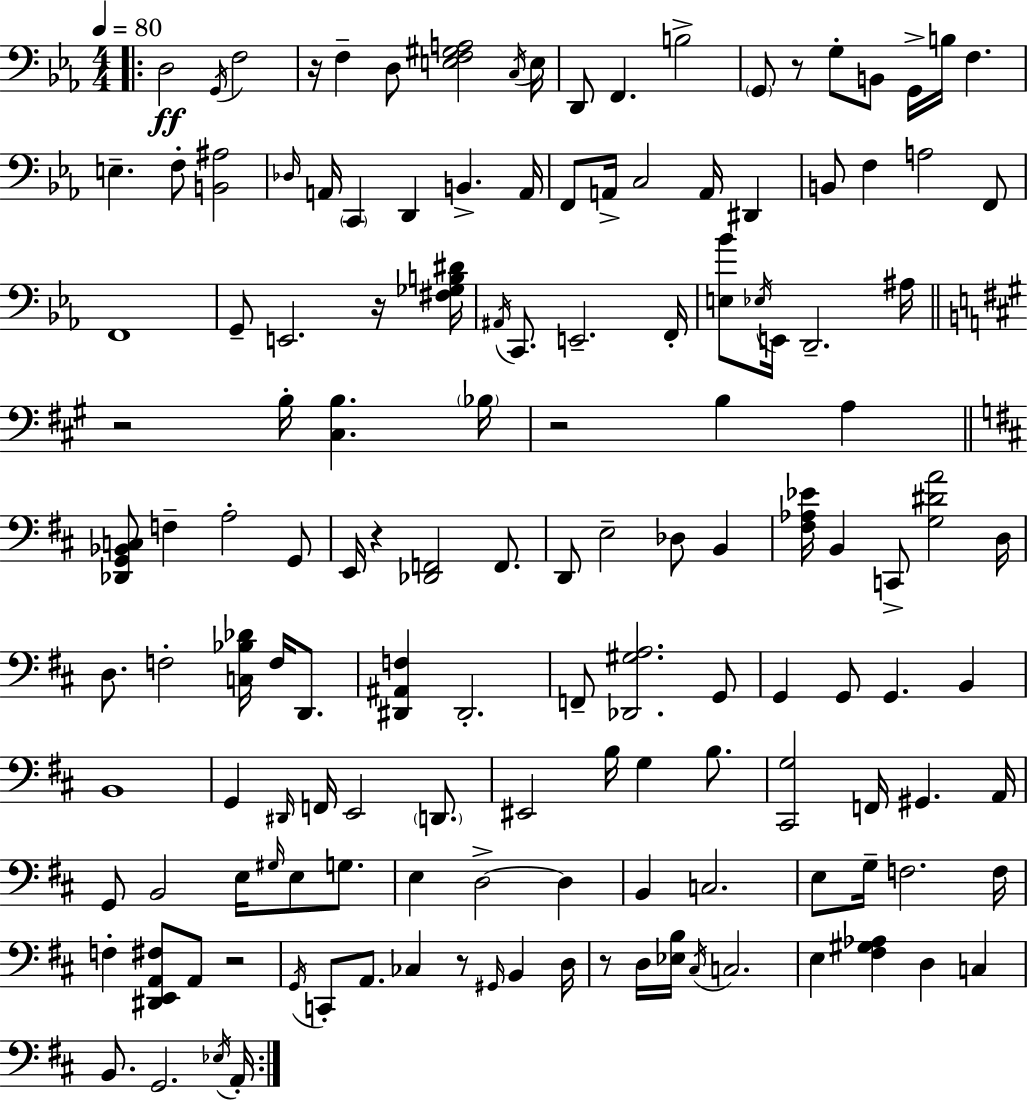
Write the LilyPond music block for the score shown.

{
  \clef bass
  \numericTimeSignature
  \time 4/4
  \key c \minor
  \tempo 4 = 80
  \repeat volta 2 { \bar ".|:" d2\ff \acciaccatura { g,16 } f2 | r16 f4-- d8 <e f gis a>2 \acciaccatura { c16 } e16 | d,8 f,4. b2-> | \parenthesize g,8 r8 g8-. b,8 g,16-> b16 f4. | \break e4.-- f8-. <b, ais>2 | \grace { des16 } a,16 \parenthesize c,4 d,4 b,4.-> a,16 | f,8 a,16-> c2 a,16 dis,4 | b,8 f4 a2 f,8 | \break f,1 | g,8-- e,2. r16 <fis ges b dis'>16 | \acciaccatura { ais,16 } c,8. e,2.-- f,16-. | <e bes'>8 \acciaccatura { ees16 } e,16 d,2.-- ais16 | \break \bar "||" \break \key a \major r2 b16-. <cis b>4. \parenthesize bes16 | r2 b4 a4 | \bar "||" \break \key b \minor <des, g, bes, c>8 f4-- a2-. g,8 | e,16 r4 <des, f,>2 f,8. | d,8 e2-- des8 b,4 | <fis aes ees'>16 b,4 c,8-> <g dis' a'>2 d16 | \break d8. f2-. <c bes des'>16 f16 d,8. | <dis, ais, f>4 dis,2.-. | f,8-- <des, gis a>2. g,8 | g,4 g,8 g,4. b,4 | \break b,1 | g,4 \grace { dis,16 } f,16 e,2 \parenthesize d,8. | eis,2 b16 g4 b8. | <cis, g>2 f,16 gis,4. a,16 | \break g,8 b,2 e16 \grace { gis16 } e8 g8. | e4 d2->~ d4 | b,4 c2. | e8 g16-- f2. f16 | \break f4-. <dis, e, a, fis>8 a,8 r2 | \acciaccatura { g,16 } c,8-. a,8. ces4 r8 \grace { gis,16 } b,4 d16 | r8 d16 <ees b>16 \acciaccatura { cis16 } c2. | e4 <fis gis aes>4 d4 c4 | \break b,8. g,2. \acciaccatura { ees16 } a,16-. | }
}